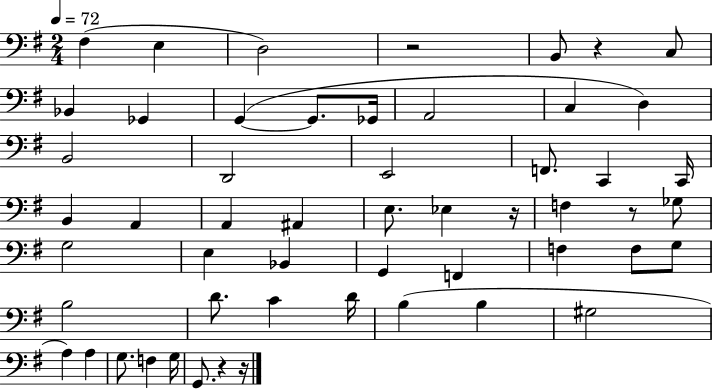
F#3/q E3/q D3/h R/h B2/e R/q C3/e Bb2/q Gb2/q G2/q G2/e. Gb2/s A2/h C3/q D3/q B2/h D2/h E2/h F2/e. C2/q C2/s B2/q A2/q A2/q A#2/q E3/e. Eb3/q R/s F3/q R/e Gb3/e G3/h E3/q Bb2/q G2/q F2/q F3/q F3/e G3/e B3/h D4/e. C4/q D4/s B3/q B3/q G#3/h A3/q A3/q G3/e. F3/q G3/s G2/e. R/q R/s